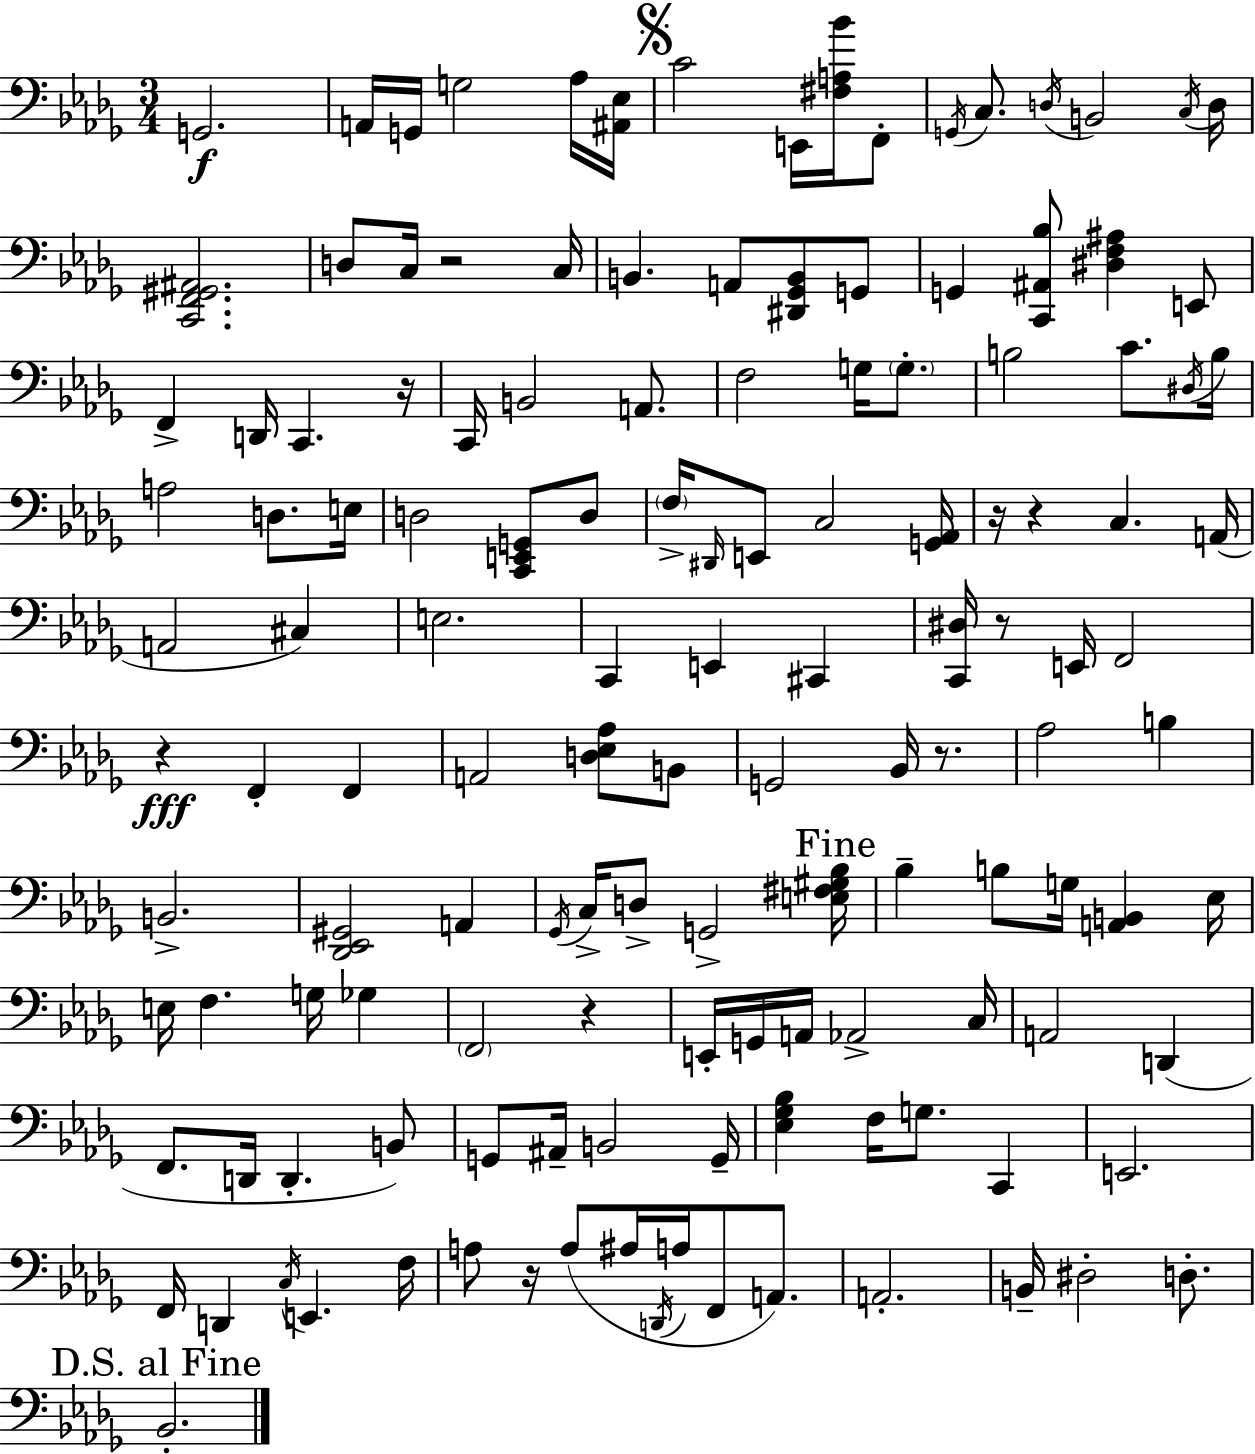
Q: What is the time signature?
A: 3/4